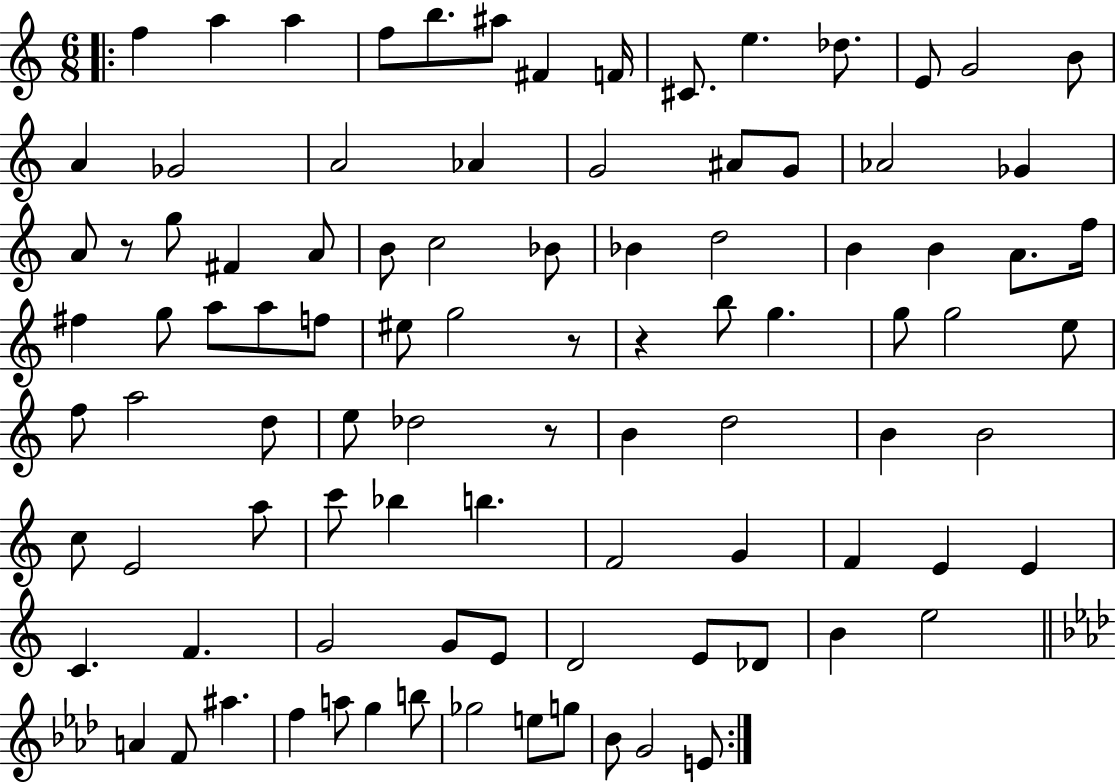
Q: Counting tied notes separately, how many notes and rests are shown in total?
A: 95